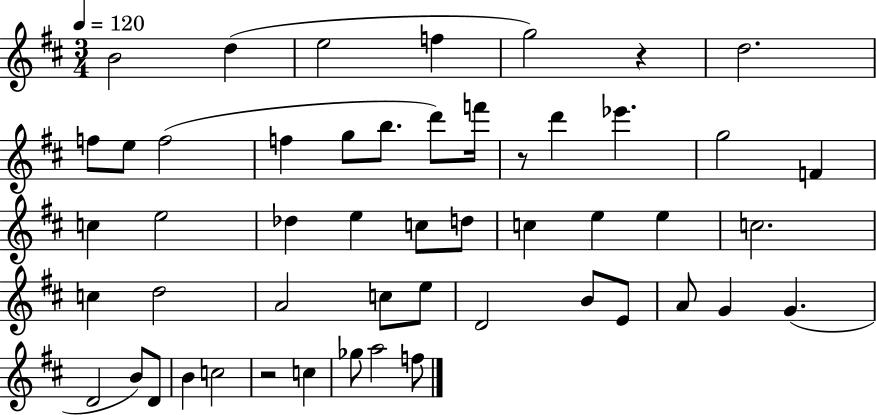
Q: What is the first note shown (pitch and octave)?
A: B4